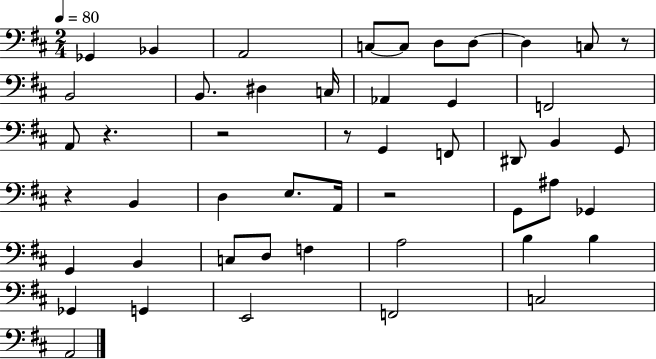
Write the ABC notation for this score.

X:1
T:
M:2/4
L:1/8
Q:1/4=80
K:D clef=bass
_G,,2 _B,,2 | A,,4 | =C,- =C, D, D,- | D,2 =C, z |
B,,4 | B,,3/2 ^D,2 =C,/2 | _A,,2 G,,2 | =F,,4 |
A,, z3 | z4 | z G,,2 =F,, | ^D,, B,,2 G,, |
z2 B,,2 | D,2 E,3/2 A,,/2 | z4 | G,, ^A, _G,,2 |
G,,2 B,,2 | =C, D, =F,2 | A,4 | B,2 B,2 |
_G,,2 =G,,2 | E,,4 | =F,,4 | =C,4 |
A,,4 |]